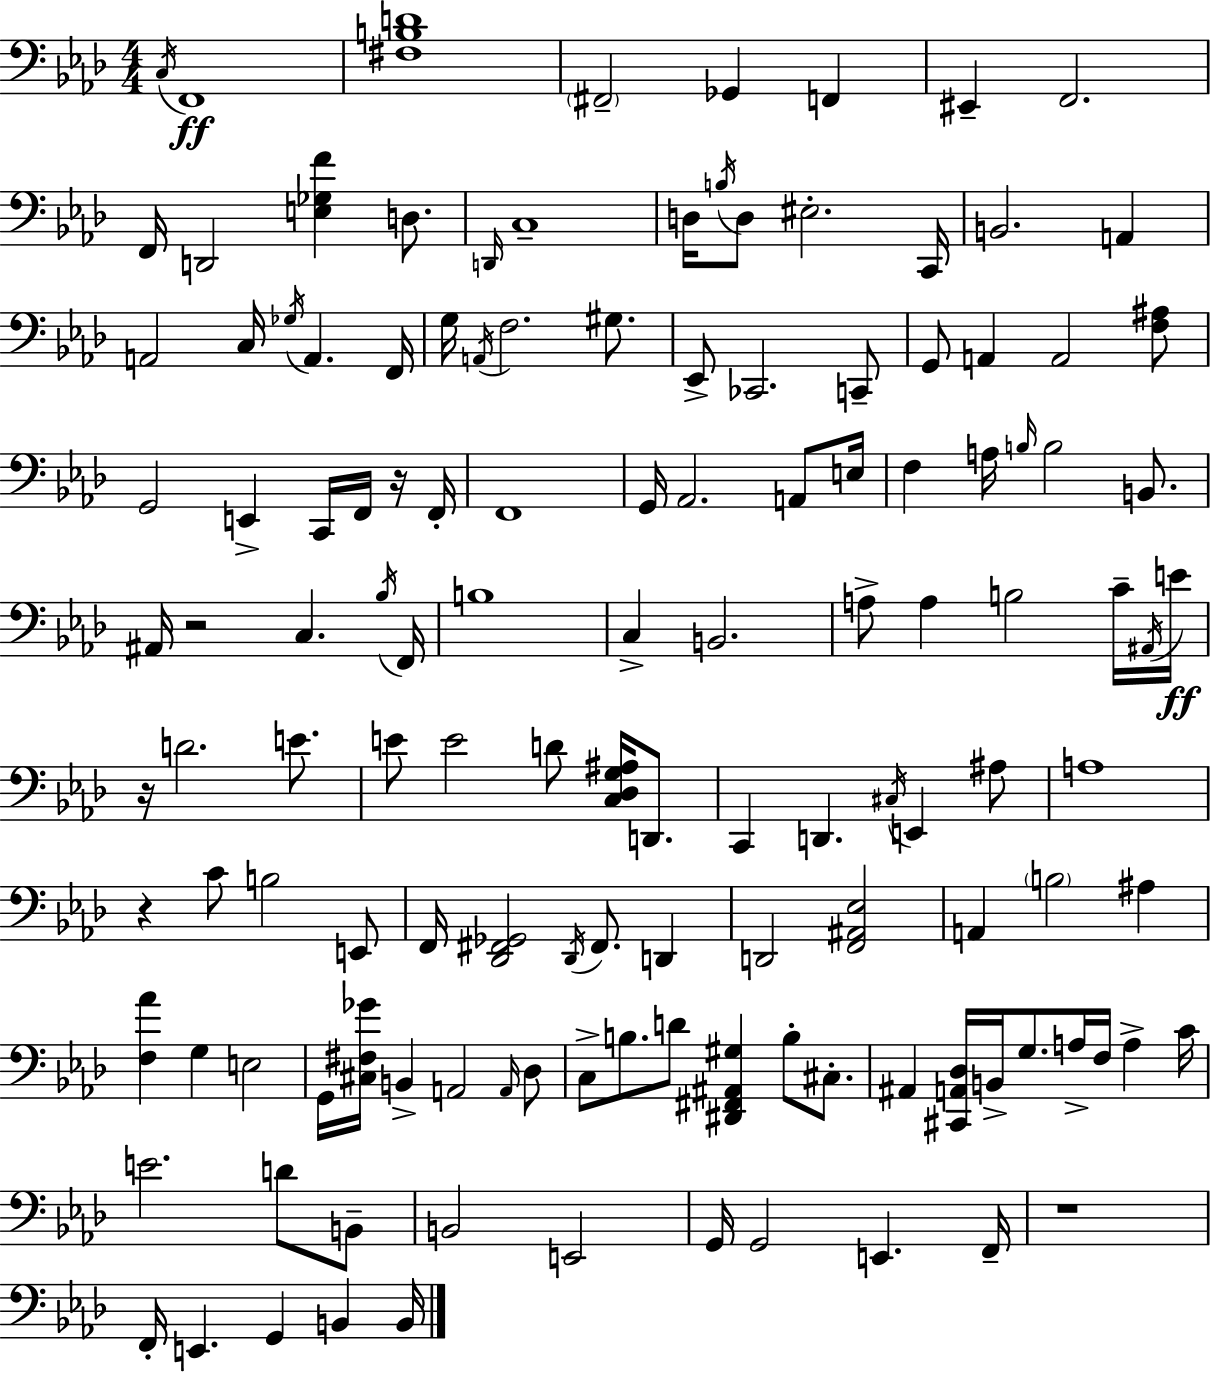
{C3/s} F2/w [F#3,B3,D4]/w F#2/h Gb2/q F2/q E#2/q F2/h. F2/s D2/h [E3,Gb3,F4]/q D3/e. {D2/s} C3/w D3/s {B3/s} D3/e E#3/h. C2/s B2/h. A2/q A2/h C3/s {Gb3/s} A2/q. F2/s G3/s {A2/s} F3/h. G#3/e. Eb2/e Cb2/h. C2/e G2/e A2/q A2/h [F3,A#3]/e G2/h E2/q C2/s F2/s R/s F2/s F2/w G2/s Ab2/h. A2/e E3/s F3/q A3/s {B3/s} B3/h B2/e. A#2/s R/h C3/q. {Bb3/s} F2/s B3/w C3/q B2/h. A3/e A3/q B3/h C4/s {A#2/s} E4/s R/s D4/h. E4/e. E4/e E4/h D4/e [C3,Db3,G3,A#3]/s D2/e. C2/q D2/q. {C#3/s} E2/q A#3/e A3/w R/q C4/e B3/h E2/e F2/s [Db2,F#2,Gb2]/h {Db2/s} F#2/e. D2/q D2/h [F2,A#2,Eb3]/h A2/q B3/h A#3/q [F3,Ab4]/q G3/q E3/h G2/s [C#3,F#3,Gb4]/s B2/q A2/h {A2/s} Db3/e C3/e B3/e. D4/e [D#2,F#2,A#2,G#3]/q B3/e C#3/e. A#2/q [C#2,A2,Db3]/s B2/s G3/e. A3/s F3/s A3/q C4/s E4/h. D4/e B2/e B2/h E2/h G2/s G2/h E2/q. F2/s R/w F2/s E2/q. G2/q B2/q B2/s